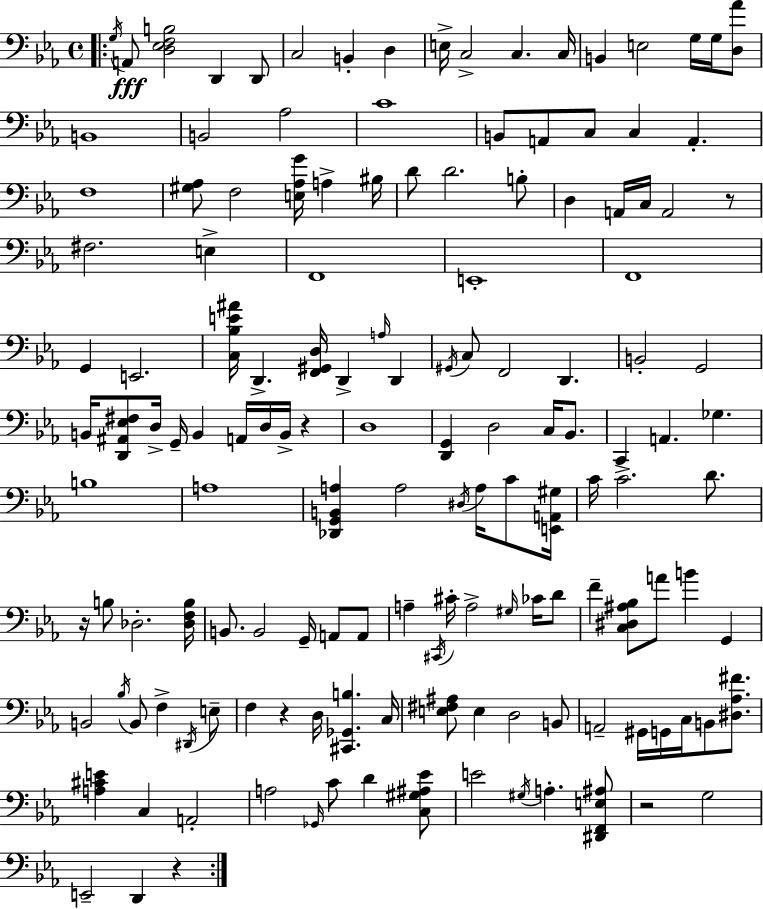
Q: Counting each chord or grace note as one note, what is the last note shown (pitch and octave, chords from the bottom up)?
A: D2